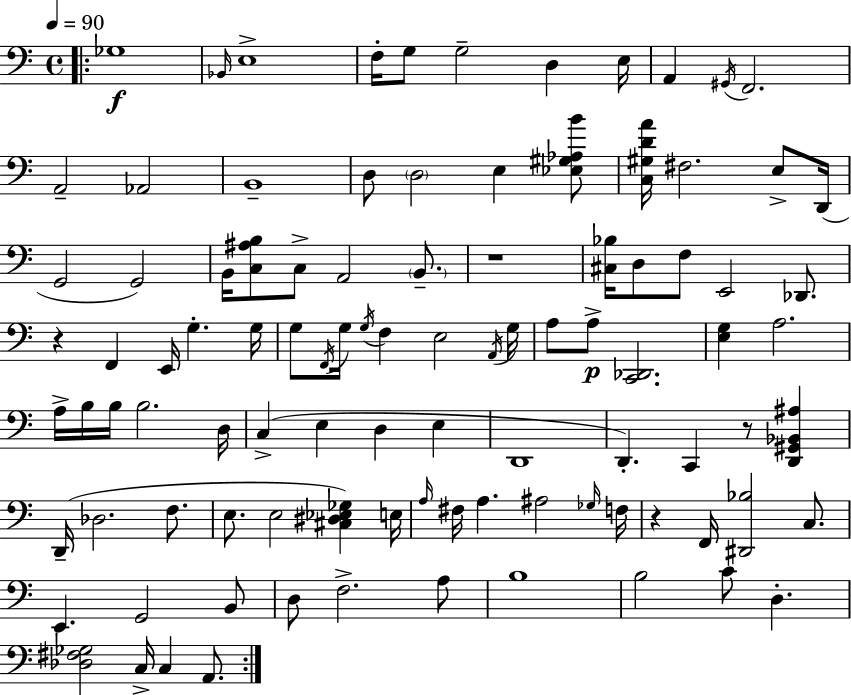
X:1
T:
M:C
L:1/8
Q:1/4=90
K:C clef=bass
|: !f!_G,8 | {_B,,/2} !accent!E,8 | .F,/2 G, !tenuto!G,4 D,2 E,/2 | A,,2 {/^G,,/2} F,,6 |
!tenuto!A,,4 _A,,4 | !tenuto!B,,8 | D, D,4 E,2 [_E,^G,_A,B] | [C,^G,DA]/2 ^F,6 !accent!E, (D,,/2 |
G,,4 G,,4) | B,,/2 [C,^A,B,] !accent!C, =A,,4 !tenuto!B,,3/2 | z8 | [^C,_B,]/2 D, F, E,,4 _D,,3/2 |
z2 F,,2 E,,/2 .G,3 G,/2 | G, {/F,,/2} G,/2 {/G,/2} F,2 E,4 {/A,,/2} G,/2 | A, !p!!accent!A, [C,,_D,,]6 | [E,G,]2 A,6 |
!accent!A,/2 B,/2 B,/2 B,6 D,/2 | (!accent!C,2 E,2 D,2 E,2 | D,,8 | .D,,3) C,,2 z [D,,^G,,_B,,^A,]2 |
(!tenuto!D,,/2 _D,6 F,3/2 | E,3/2 E,4 [^C,^D,_E,_G,]2) =E,/2 | {A,/2} ^F,/2 A,3 ^A,4 {_G,/2} =F,/2 | z2 F,,/2 [^D,,_B,]4 C,3/2 |
E,,3 G,,4 B,, | D, !accent!F,6 A, | B,8 | B,4 C .D,3 |
[_D,^F,_G,]4 !accent!C,/2 C,2 A,,3/2 :|